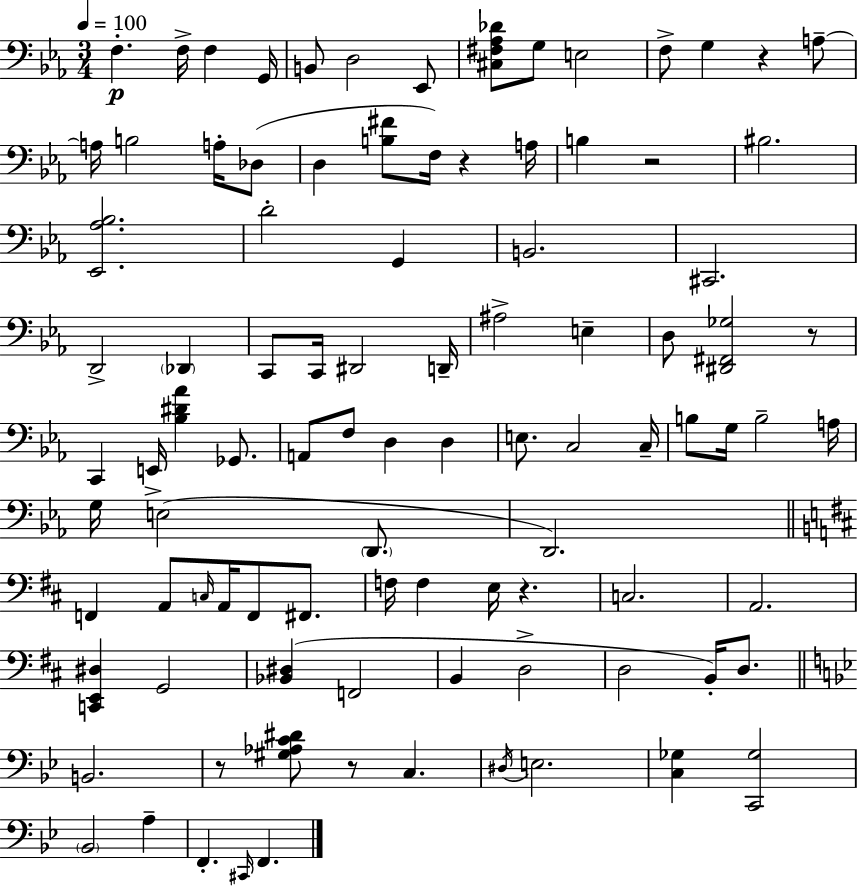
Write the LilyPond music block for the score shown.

{
  \clef bass
  \numericTimeSignature
  \time 3/4
  \key ees \major
  \tempo 4 = 100
  f4.-.\p f16-> f4 g,16 | b,8 d2 ees,8 | <cis fis aes des'>8 g8 e2 | f8-> g4 r4 a8--~ | \break a16 b2 a16-. des8( | d4 <b fis'>8 f16) r4 a16 | b4 r2 | bis2. | \break <ees, aes bes>2. | d'2-. g,4 | b,2. | cis,2. | \break d,2-> \parenthesize des,4 | c,8 c,16 dis,2 d,16-- | ais2-> e4-- | d8 <dis, fis, ges>2 r8 | \break c,4 e,16-> <bes dis' aes'>4 ges,8. | a,8 f8 d4 d4 | e8. c2 c16-- | b8 g16 b2-- a16 | \break g16 e2( \parenthesize d,8. | d,2.) | \bar "||" \break \key d \major f,4 a,8 \grace { c16 } a,16 f,8 fis,8. | f16 f4 e16 r4. | c2. | a,2. | \break <c, e, dis>4 g,2 | <bes, dis>4( f,2 | b,4 d2-> | d2 b,16-.) d8. | \break \bar "||" \break \key g \minor b,2. | r8 <gis aes c' dis'>8 r8 c4. | \acciaccatura { dis16 } e2. | <c ges>4 <c, ges>2 | \break \parenthesize bes,2 a4-- | f,4.-. \grace { cis,16 } f,4. | \bar "|."
}